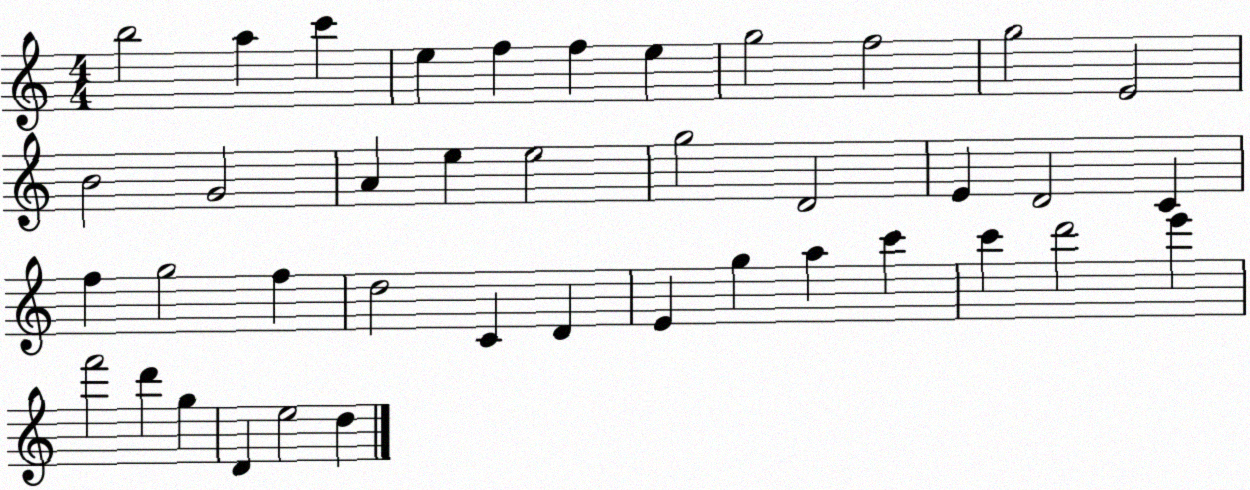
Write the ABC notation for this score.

X:1
T:
M:4/4
L:1/8
K:C
b4 a2 c'2 | e2 f2 f2 e2 | g4 f4 | g4 E4 |
B4 G4 | A2 e2 e4 | g4 D4 | E2 D4 C2 |
f2 g4 f2 | d4 C2 D2 | E2 g2 a2 c'2 | c'2 d'4 e'2 |
f'4 d'2 g2 | D2 e4 d2 |]